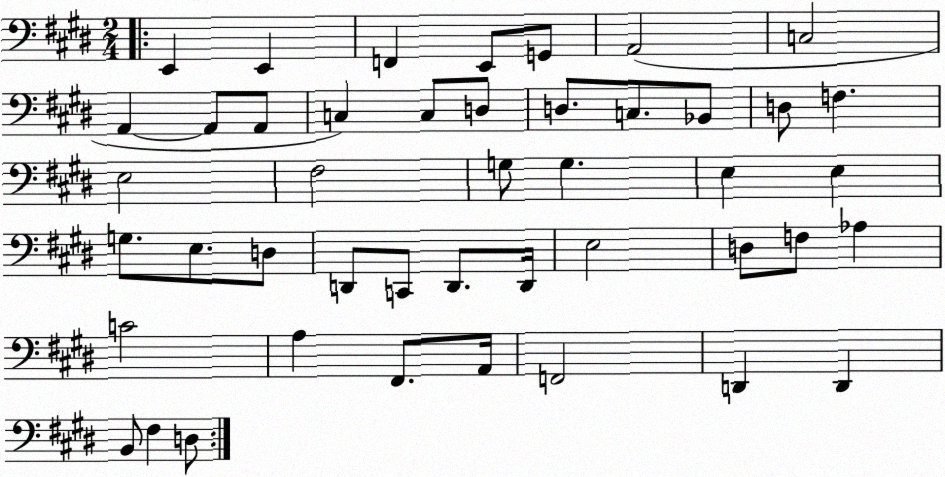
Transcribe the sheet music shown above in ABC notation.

X:1
T:
M:2/4
L:1/8
K:E clef=bass
|: E,,2 E,,2 | =F,,2 E,, =G,, | (A,,4 | =C,4 |
A,,2- A,, A,, | =C,2) =C, =D, | =D,3/2 =C,3/2 _B,, | =D, =F,3 |
E,4 | F,4 | =G, =G,3 | E,2 E,2 |
=G,3/2 E,3/2 =D, | =D,, =C,, =D,,3/2 =D,,/2 | E,4 | =D, =F, _A,2 |
=C4 | A,2 F,,3/2 A,,/2 | =F,,4 | =D,,2 =D,,2 |
B,, F,2 =D, :|